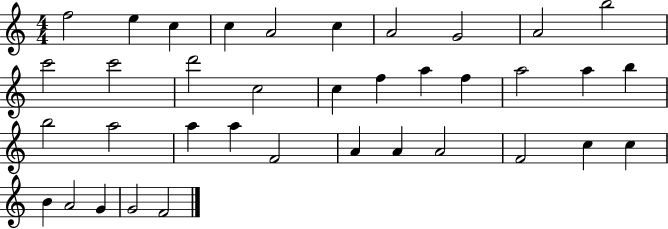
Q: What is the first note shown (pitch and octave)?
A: F5